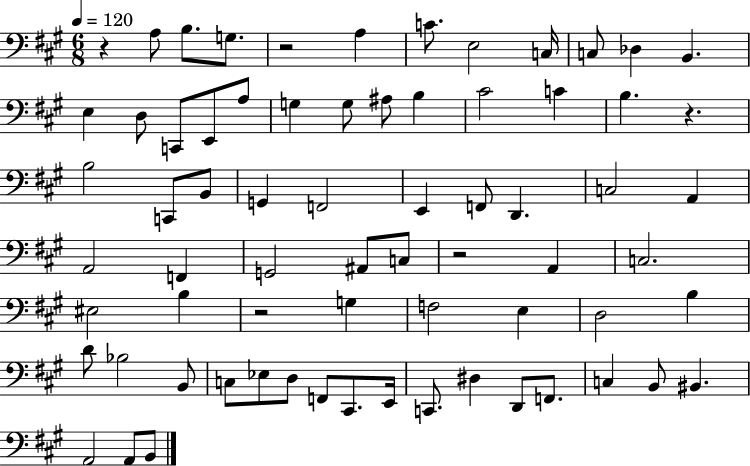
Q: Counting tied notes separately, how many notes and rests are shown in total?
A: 70